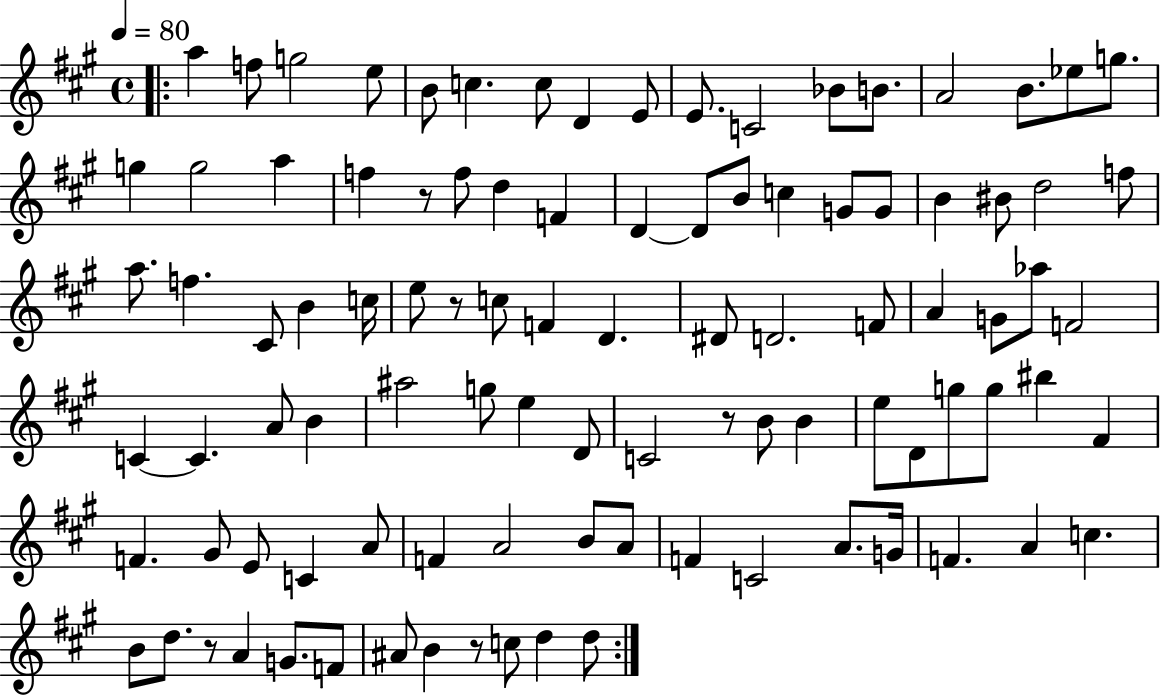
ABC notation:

X:1
T:
M:C
L:1/8
Q:1/4=80
K:A
|: a2 =f =g4 e | B =c3 =c D2 E | E3/2 =C4 _B =B3/2 | A4 B3/2 _e =g3/2 |
=g2 =g4 a2 | =f2 z =f d2 =F2 | D2- D B =c2 =G =G | B2 ^B d4 =f |
a3/2 =f3 C B2 =c/2 | e z =c =F2 D3 | ^D =D6 =F | A2 =G _a =F4 |
=C2- =C3 A B2 | ^a4 =g e2 D | =C4 z B B2 | e D =g =g ^b2 F2 |
=F3 G E =C2 A | =F2 A4 B A | =F2 =C4 A3/2 =G/2 | =F3 A2 =c3 |
B d3/2 z A2 =G3/2 =F | ^A B2 z =c d2 d :|